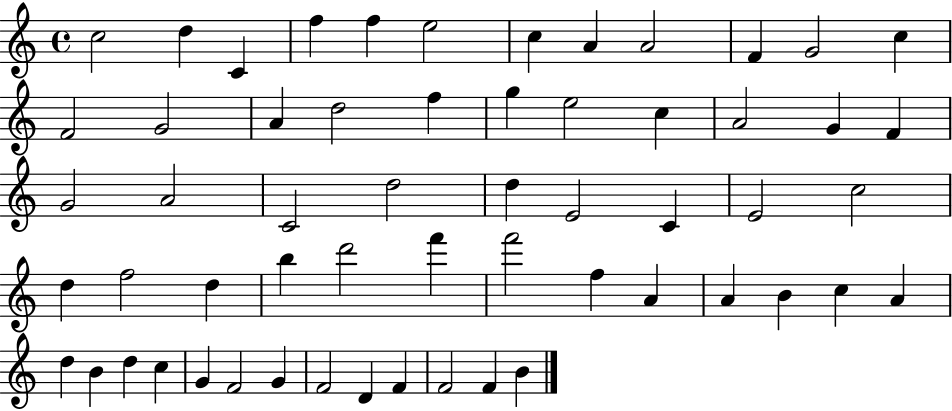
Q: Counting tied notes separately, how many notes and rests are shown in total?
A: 58